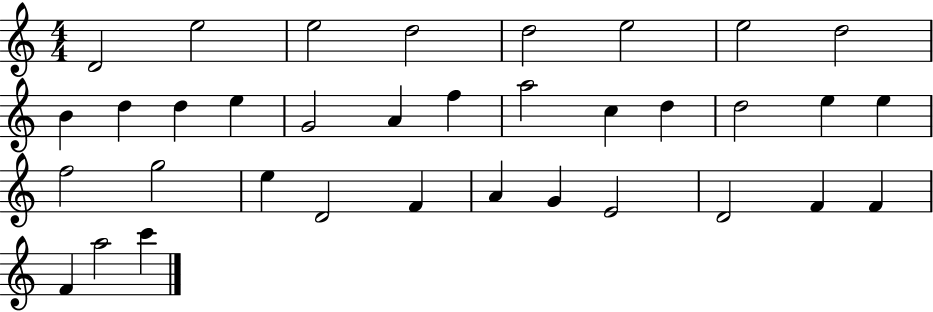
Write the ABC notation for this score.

X:1
T:
M:4/4
L:1/8
K:C
D4 e4 | e4 d4 | d4 e4 | e4 d4 |
B2 d2 d2 e2 | G4 A2 f2 | a4 c2 d2 | d4 e2 e2 |
f4 g4 | e2 D4 F2 | A2 G2 E4 | D4 F2 F2 |
F2 a4 c'2 |]